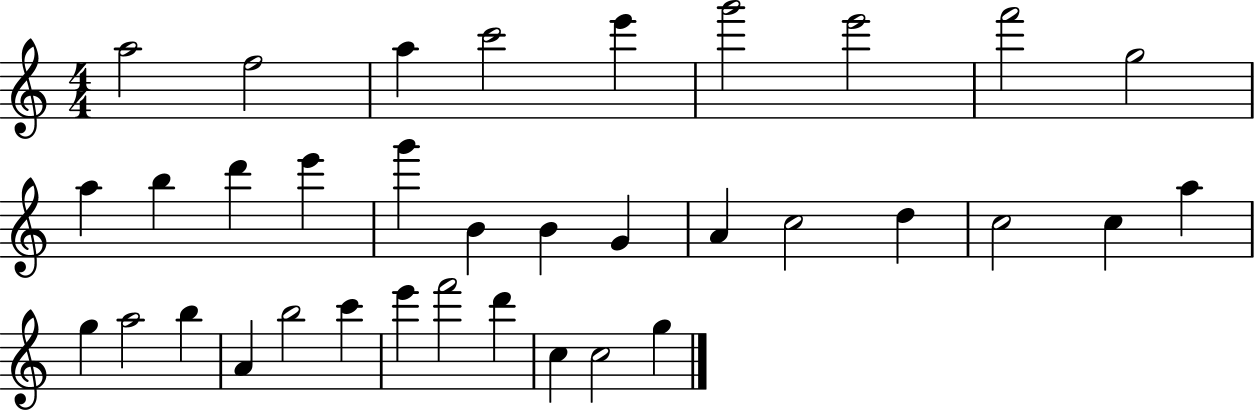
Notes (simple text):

A5/h F5/h A5/q C6/h E6/q G6/h E6/h F6/h G5/h A5/q B5/q D6/q E6/q G6/q B4/q B4/q G4/q A4/q C5/h D5/q C5/h C5/q A5/q G5/q A5/h B5/q A4/q B5/h C6/q E6/q F6/h D6/q C5/q C5/h G5/q